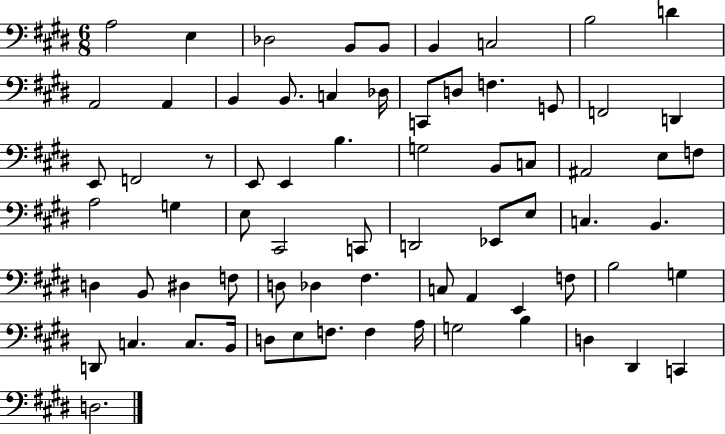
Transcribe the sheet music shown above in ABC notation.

X:1
T:
M:6/8
L:1/8
K:E clef=bass
A,4 E,2 | _D,4 B,, B,, | B,,2 =C,4 | B,4 =D2 |
A,,4 A,,2 | B,,2 B,,3/2 =C,2 _D,/2 | =C,, =D, =F,3 =G,, | =F,,4 =D,,2 |
E,, =F,,4 z | E,, E,,2 B,3 | =G,4 B,, =C, | ^A,,4 E, =F, |
A,4 =G,2 | E, C,,4 =C,, | =D,,4 _E,, =E, | =C,3 B,,3 |
=D,2 B,, ^D,2 =F, | =D, _D,2 F,3 | =C, A,,2 E,,2 =F, | B,4 =G,2 |
=D,, =C,3 =C,3/2 B,,/2 | =D, E, =F,3/2 =F,2 A,/2 | =G,4 B,2 | =D,2 ^D,,2 =C,,2 |
=D,6 |]